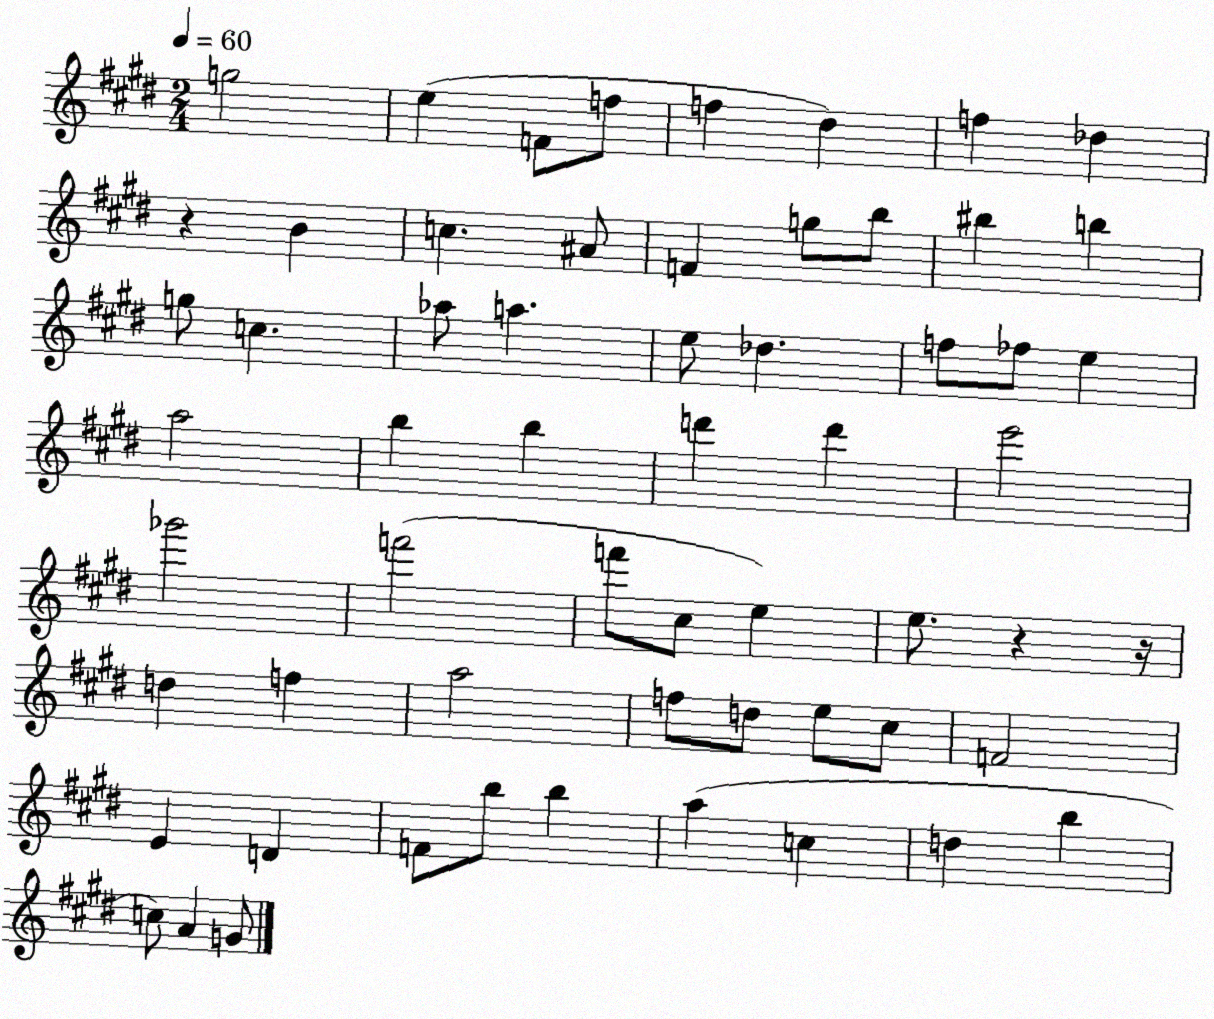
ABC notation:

X:1
T:
M:2/4
L:1/8
Q:1/4=60
K:E
=g4 | (e2 =F =f | =f2 d2) | =f2 _d2 |
z2 B2 | =c3 ^A | =F2 =g b | ^b2 =b2 |
=g =c3 | _a =a3 | e _d3 | =f _f e2 |
a4 | b2 b2 | =d'2 =d'2 | e'4 |
_g'4 | (=f'4 | =f' c e2) | e3/2 z2 z/2 |
=d2 =f2 | a4 | =f =d e c | =F4 |
E2 =D2 | =F b b2 | (a2 =c2 | =d2 b2 |
=c) A2 =G |]